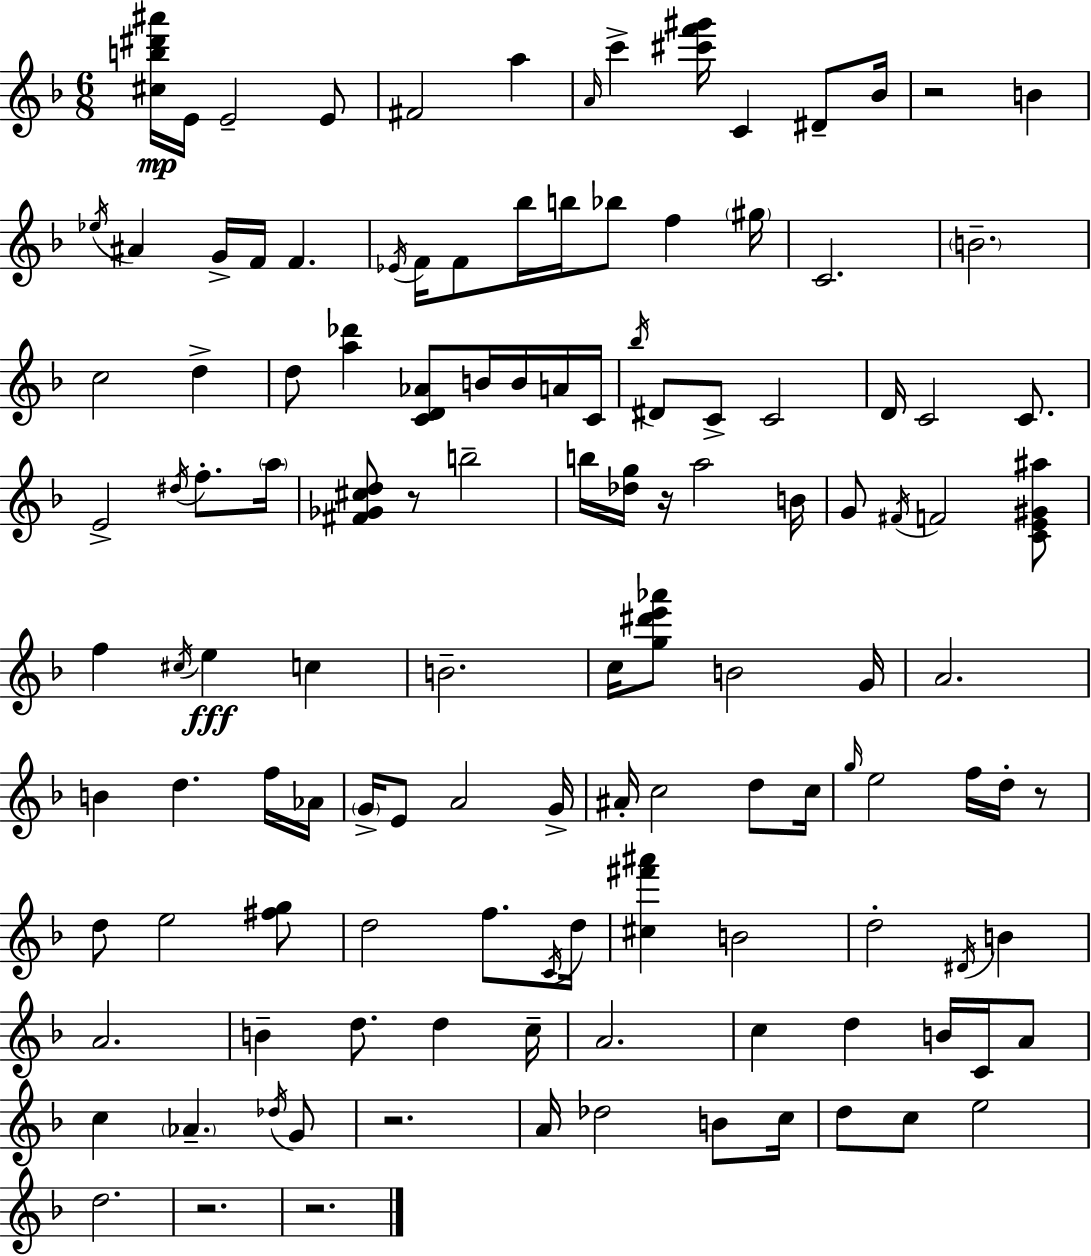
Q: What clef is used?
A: treble